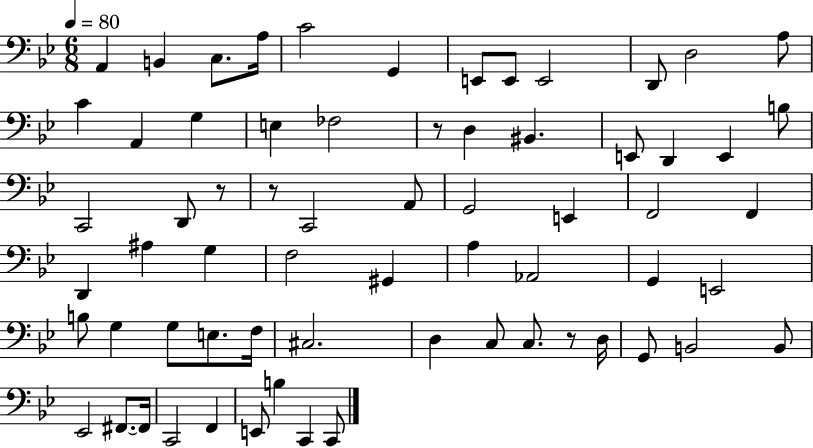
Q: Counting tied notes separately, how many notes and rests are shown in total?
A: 66